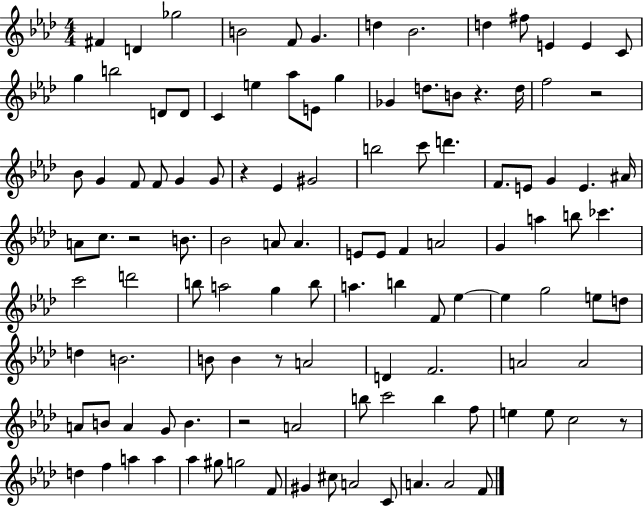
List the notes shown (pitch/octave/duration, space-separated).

F#4/q D4/q Gb5/h B4/h F4/e G4/q. D5/q Bb4/h. D5/q F#5/e E4/q E4/q C4/e G5/q B5/h D4/e D4/e C4/q E5/q Ab5/e E4/e G5/q Gb4/q D5/e. B4/e R/q. D5/s F5/h R/h Bb4/e G4/q F4/e F4/e G4/q G4/e R/q Eb4/q G#4/h B5/h C6/e D6/q. F4/e. E4/e G4/q E4/q. A#4/s A4/e C5/e. R/h B4/e. Bb4/h A4/e A4/q. E4/e E4/e F4/q A4/h G4/q A5/q B5/e Cb6/q. C6/h D6/h B5/e A5/h G5/q B5/e A5/q. B5/q F4/e Eb5/q Eb5/q G5/h E5/e D5/e D5/q B4/h. B4/e B4/q R/e A4/h D4/q F4/h. A4/h A4/h A4/e B4/e A4/q G4/e B4/q. R/h A4/h B5/e C6/h B5/q F5/e E5/q E5/e C5/h R/e D5/q F5/q A5/q A5/q Ab5/q G#5/e G5/h F4/e G#4/q C#5/e A4/h C4/e A4/q. A4/h F4/e